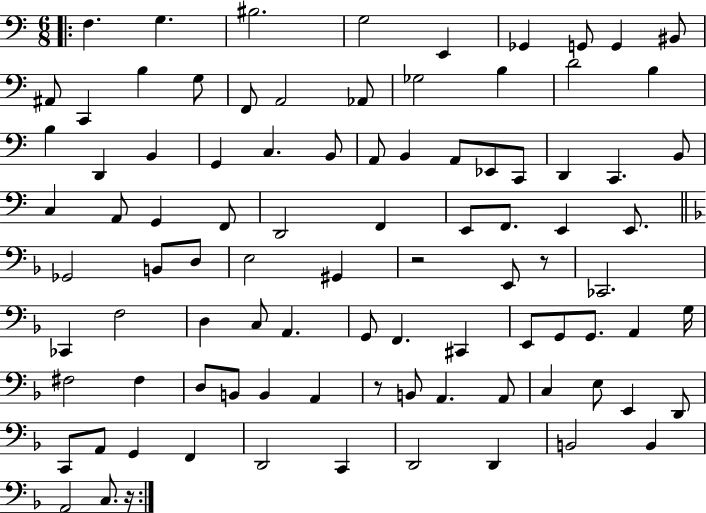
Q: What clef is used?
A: bass